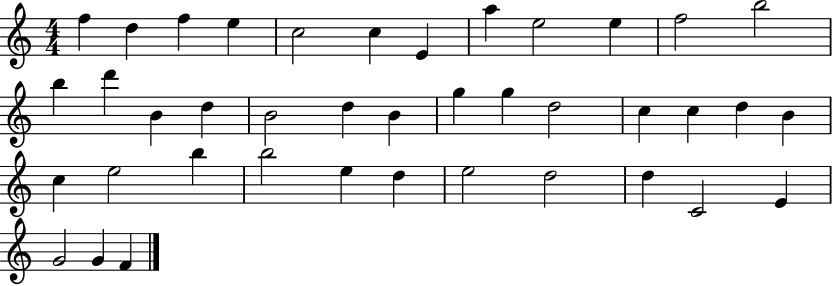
{
  \clef treble
  \numericTimeSignature
  \time 4/4
  \key c \major
  f''4 d''4 f''4 e''4 | c''2 c''4 e'4 | a''4 e''2 e''4 | f''2 b''2 | \break b''4 d'''4 b'4 d''4 | b'2 d''4 b'4 | g''4 g''4 d''2 | c''4 c''4 d''4 b'4 | \break c''4 e''2 b''4 | b''2 e''4 d''4 | e''2 d''2 | d''4 c'2 e'4 | \break g'2 g'4 f'4 | \bar "|."
}